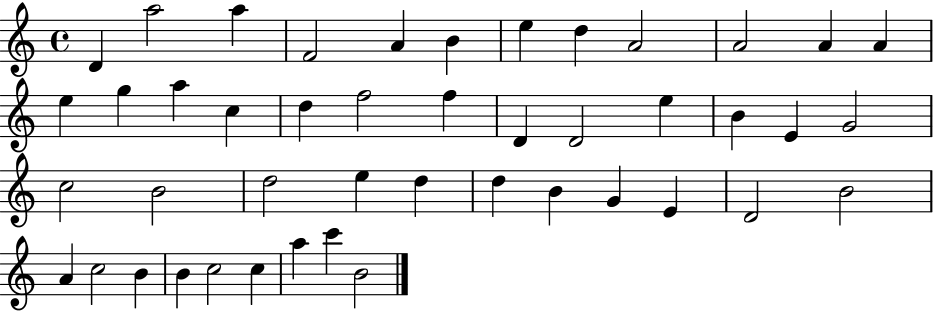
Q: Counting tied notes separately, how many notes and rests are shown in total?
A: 45